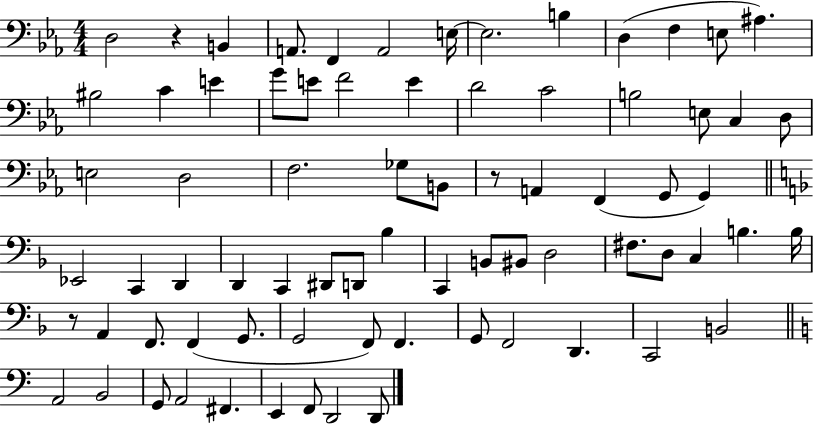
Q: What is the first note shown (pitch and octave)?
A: D3